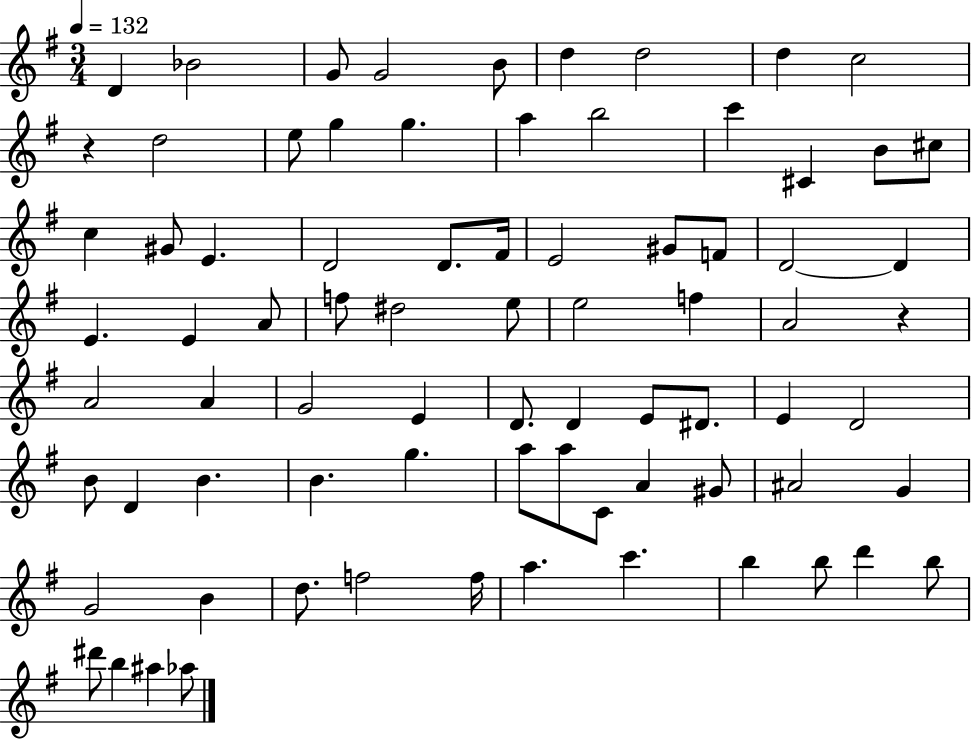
{
  \clef treble
  \numericTimeSignature
  \time 3/4
  \key g \major
  \tempo 4 = 132
  d'4 bes'2 | g'8 g'2 b'8 | d''4 d''2 | d''4 c''2 | \break r4 d''2 | e''8 g''4 g''4. | a''4 b''2 | c'''4 cis'4 b'8 cis''8 | \break c''4 gis'8 e'4. | d'2 d'8. fis'16 | e'2 gis'8 f'8 | d'2~ d'4 | \break e'4. e'4 a'8 | f''8 dis''2 e''8 | e''2 f''4 | a'2 r4 | \break a'2 a'4 | g'2 e'4 | d'8. d'4 e'8 dis'8. | e'4 d'2 | \break b'8 d'4 b'4. | b'4. g''4. | a''8 a''8 c'8 a'4 gis'8 | ais'2 g'4 | \break g'2 b'4 | d''8. f''2 f''16 | a''4. c'''4. | b''4 b''8 d'''4 b''8 | \break dis'''8 b''4 ais''4 aes''8 | \bar "|."
}